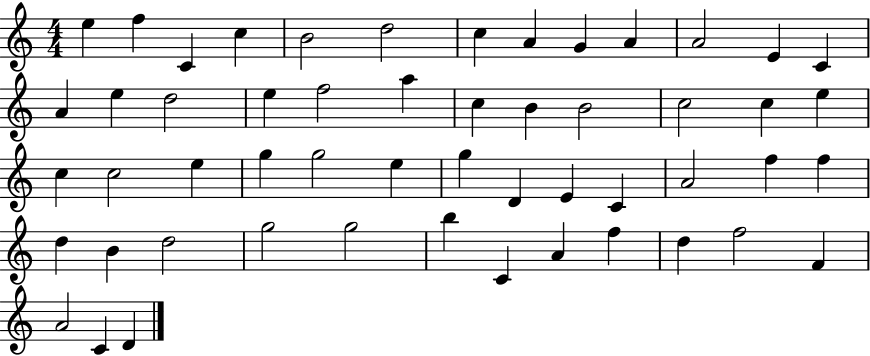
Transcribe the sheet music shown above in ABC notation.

X:1
T:
M:4/4
L:1/8
K:C
e2 f2 C2 c2 | B4 d4 | c2 A2 G2 A2 | A4 E2 C2 |
A2 e2 d4 | e2 f4 a2 | c2 B2 B4 | c4 c2 e2 |
c2 c4 e2 | g2 g4 e2 | g2 D2 E2 C2 | A4 f2 f2 |
d2 B2 d4 | g4 g4 | b2 C2 A2 f2 | d2 f4 F2 |
A4 C2 D2 |]